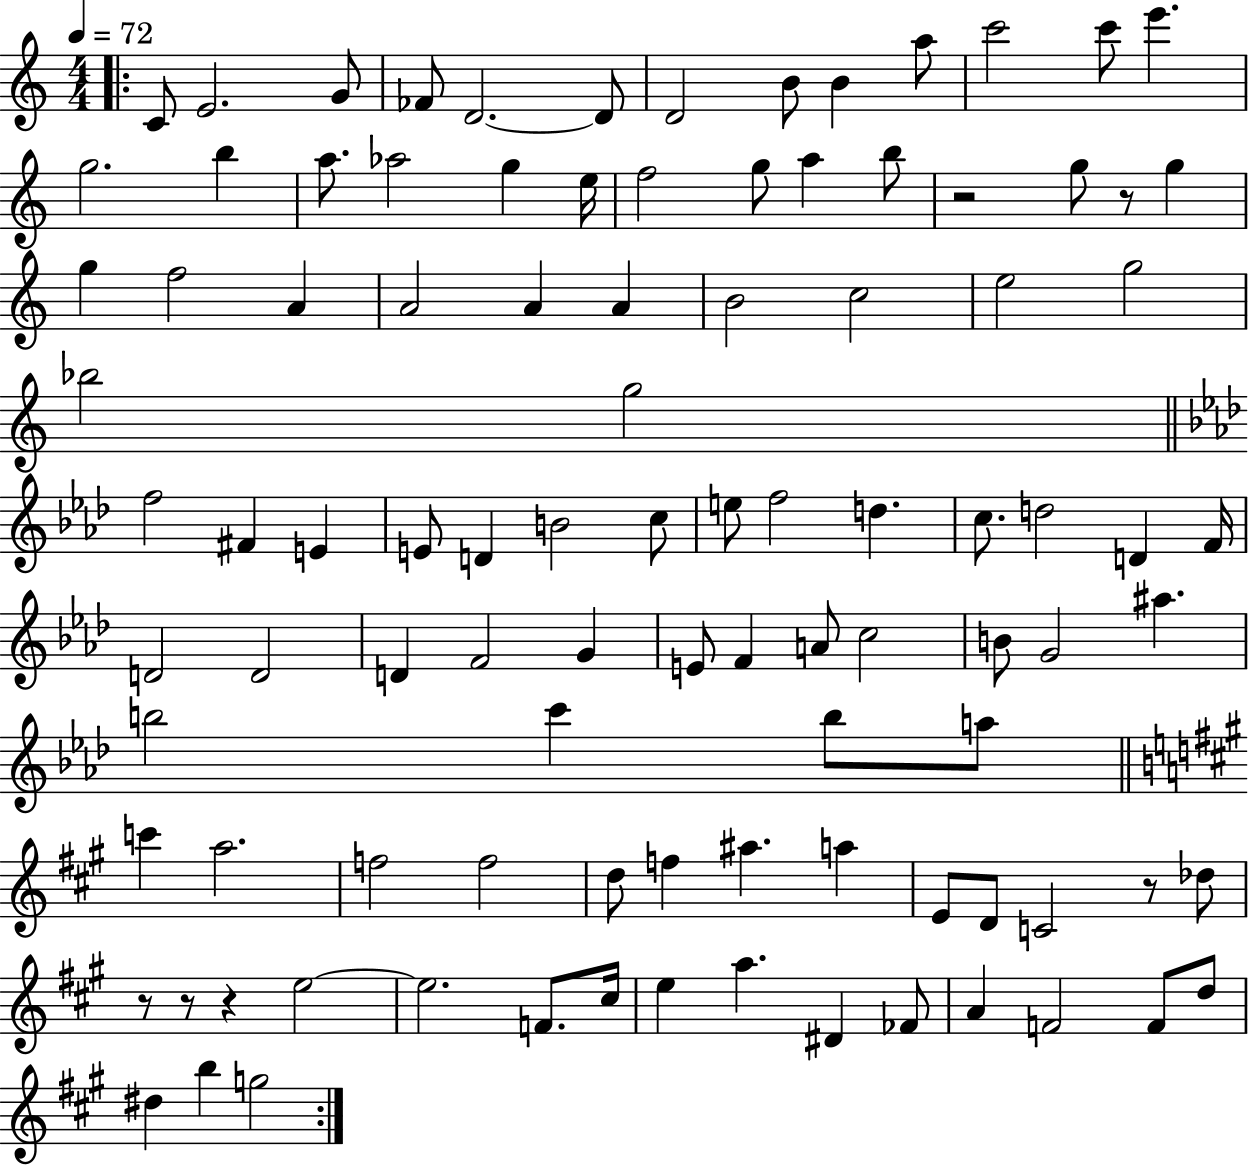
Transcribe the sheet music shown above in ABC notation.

X:1
T:
M:4/4
L:1/8
Q:1/4=72
K:C
|: C E6 G | _F D6- D | D4 B B2 a | c'4 c' e'3 |
g6 b2 | a3/2 _a4 g2 e/2 | f4 g a2 b | z4 g z g2 |
g2 f4 A2 | A4 A2 A2 | B4 c4 | e4 g4 |
_b4 g4 ||
K:Ab
f4 ^F2 =E2 | =E =D2 =B4 c | =e f4 =d3 | c3/2 =d4 =D2 F/2 |
=D4 =D4 | =D2 F4 G2 | =E F2 =A c4 | =B G4 ^a3 |
=b4 c'2 =b =a ||
K:A
=c'2 a6 | =f4 =f4 | d =f2 ^a3 =a2 | E D =C4 z _d |
z z z2 e4- | e6 =F3/2 c/2 | e2 a3 ^D2 _F | A2 =F4 =F d |
^d2 b2 =g4 :|